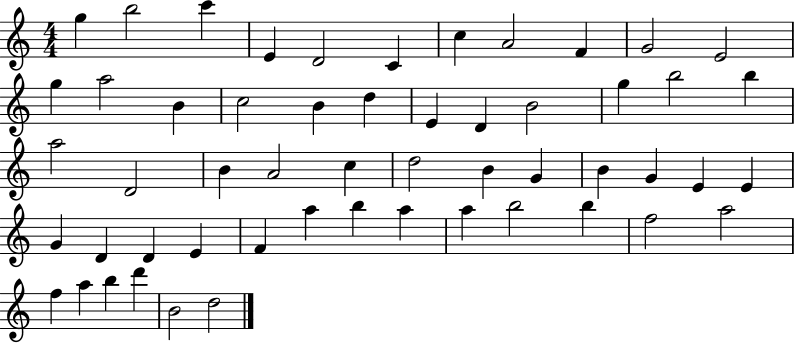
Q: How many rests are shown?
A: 0